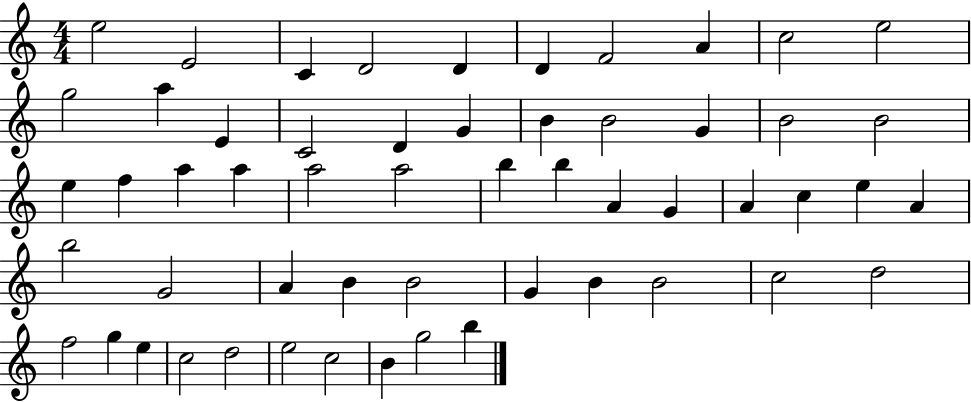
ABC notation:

X:1
T:
M:4/4
L:1/8
K:C
e4 E4 | C2 D4 D2 | D2 F4 A2 | c4 e4 |
g4 a2 E2 | C4 D2 G2 | B2 B4 G2 | B4 B4 |
e2 f2 a2 a2 | a4 a4 | b2 b2 A2 G2 | A2 c2 e2 A2 |
b4 G4 | A2 B2 B4 | G2 B2 B4 | c4 d4 |
f4 g2 e2 | c4 d4 | e4 c4 | B2 g4 b2 |]